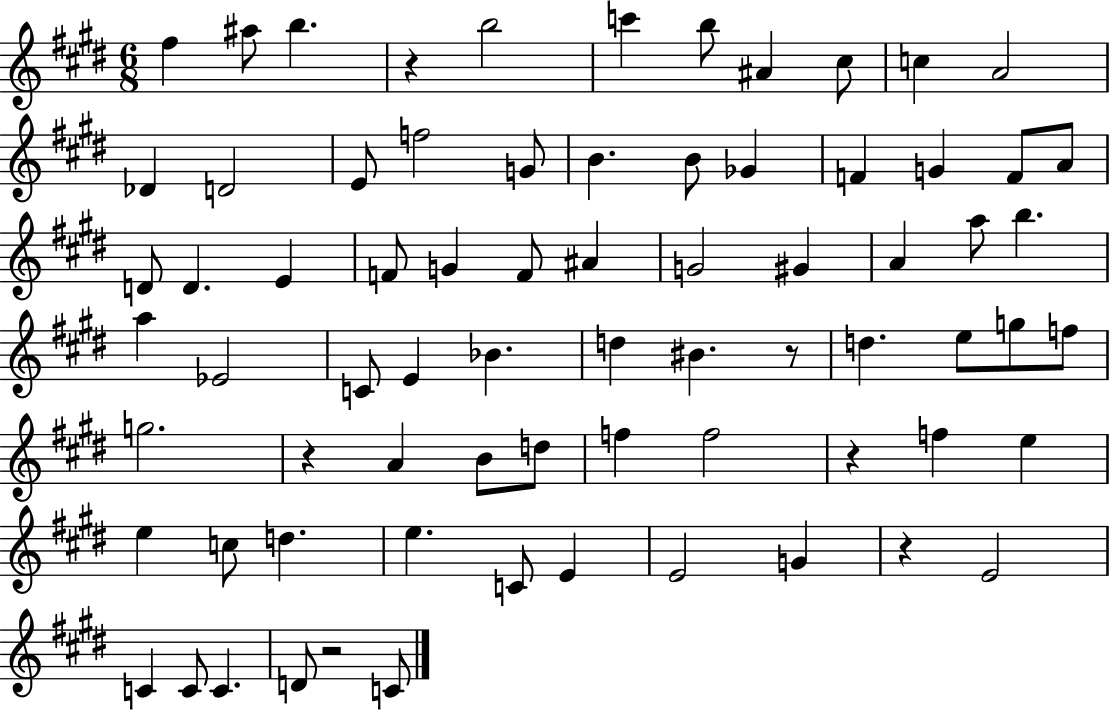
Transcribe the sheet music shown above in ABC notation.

X:1
T:
M:6/8
L:1/8
K:E
f2 ^a b3 | z2 b4 | =c'2 b ^A2 ^c | =c2 A4 |
_D2 =D4 | E =f4 =G | B3 B _G2 | =F2 =G2 =F A |
=D =D3 E2 | =F =G2 =F ^A2 | =G4 ^G2 | A2 a b3 |
a2 _E4 | =C E2 _B3 | =d2 ^B3 z | =d3 e =g =f |
=g6 | z2 A2 B =d | =f2 =f4 | z2 =f2 e2 |
e2 =c =d3 | e3 =C E2 | E4 =G2 | z2 E4 |
=C2 =C =C3 | =D z4 =C |]